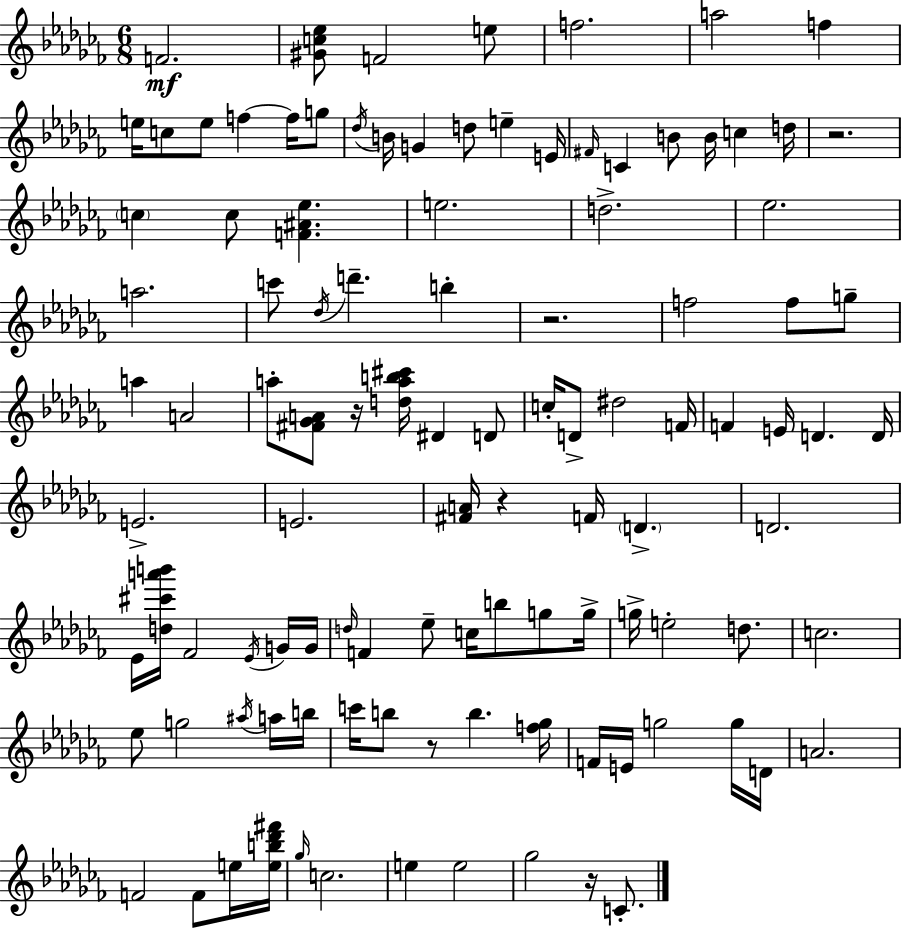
{
  \clef treble
  \numericTimeSignature
  \time 6/8
  \key aes \minor
  f'2.\mf | <gis' c'' ees''>8 f'2 e''8 | f''2. | a''2 f''4 | \break e''16 c''8 e''8 f''4~ f''16 g''8 | \acciaccatura { des''16 } b'16 g'4 d''8 e''4-- e'16 | \grace { fis'16 } c'4 b'8 b'16 c''4 d''16 | r2. | \break \parenthesize c''4 c''8 <f' ais' ees''>4. | e''2. | d''2.-> | ees''2. | \break a''2. | c'''8 \acciaccatura { des''16 } d'''4.-- b''4-. | r2. | f''2 f''8 g''8-- | \break a''4 a'2 | a''8-. <fis' ges' a'>8 r16 <d'' a'' b'' cis'''>16 dis'4 d'8 | c''16-. d'8-> dis''2 f'16 | f'4 e'16 d'4. d'16 | \break e'2.-> | e'2. | <fis' a'>16 r4 f'16 \parenthesize d'4.-> | d'2. | \break ees'16 <d'' cis''' a''' b'''>16 fes'2 \acciaccatura { ees'16 } g'16 g'16 | \grace { d''16 } f'4 ees''8-- c''16 b''8 g''8 g''16-> | g''16-> e''2-. d''8. | c''2. | \break ees''8 g''2 \acciaccatura { ais''16 } a''16 b''16 | c'''16 b''8 r8 b''4. <f'' ges''>16 | f'16 e'16 g''2 g''16 d'16 | a'2. | \break f'2 f'8 e''16 <e'' b'' des''' fis'''>16 | \grace { ges''16 } c''2. | e''4 e''2 | ges''2 r16 c'8.-. | \break \bar "|."
}